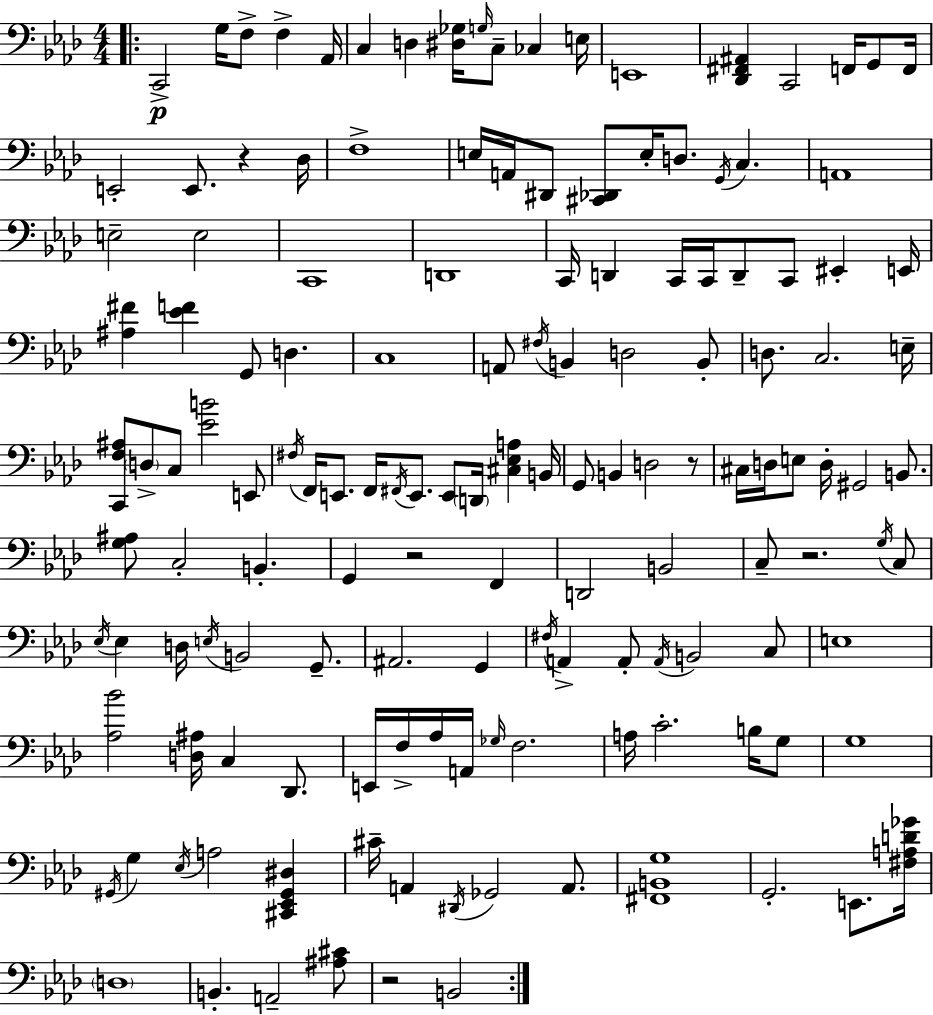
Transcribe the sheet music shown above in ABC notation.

X:1
T:
M:4/4
L:1/8
K:Fm clef=bass
|: !p!!accent!C,,4 G,/2 !accent!F, !accent!F,2 A,,/2 | C,2 =D,2 [^D,_G,]/2 {=G,/2} !tenuto!C, _C,2 =E,/2 | =E,,8 | [D,,^F,,^A,,]2 C,,4 =F,,/2 G,, =F,,/2 |
.=E,,4 =E,,3/2 z2 D,/2 | !accent!F,8 | =E,/2 =A,,/2 ^D,, [^C,,_D,,] .=E,/2 =D,3/2 {/G,,/2} =C,3 | =A,,8 |
!tenuto!=E,4 =E,4 | C,,8 | =D,,8 | C,,/2 =D,,2 C,,/2 C,,/2 !tenuto!=D,, C,, .^E,,2 =E,,/2 |
[^A,^F]2 [E=F]2 G,, =D,3 | C,8 | =A,, {/^F,/2} =B,,2 =D,4 .=B,, | =D,3/2 C,6 !tenuto!=E,/2 |
[C,,F,^A,] !accent!=D, C, [E=B]4 =E,, | {/^F,/2} =F,,/2 =E,,3/2 =F,,/2 {/^F,,/2} =E,,3/2 =E,, =D,,/2 [^C,_E,=A,]2 =B,,/2 | G,, =B,,2 =D,4 z | ^C,/2 =D,/2 =E, .=D,/2 ^G,,4 =B,,3/2 |
[G,^A,] .C,4 .=B,,3 | G,,2 z4 F,,2 | =D,,4 =B,,4 | !tenuto!C, z6 {/G,/2} C, |
{/E,/2} E,2 =D,/2 {/=E,/2} =B,,4 !tenuto!G,,3/2 | ^A,,6 G,,2 | {/^F,/2} !accent!=A,,2 .=A,, {/=A,,/2} =B,,4 C, | =E,8 |
[A,B]4 [=D,^A,]/2 C,2 _D,,3/2 | =E,,/2 !accent!F,/2 A,/2 =A,,/2 {_G,/2} F,6 | =A,/2 .C6 =B,/2 G, | G,8 |
{/^G,,/2} =G,2 {/E,/2} =A,4 [^C,,E,,^G,,^D,]2 | !tenuto!^C/2 =A,,2 {/^D,,/2} _G,,4 =A,,3/2 | [^F,,=B,,G,]8 | .G,,6 =E,,3/2 [^F,=A,=D_G]/2 |
=D,8 | .=B,,3 !tenuto!=A,,4 [^A,^C] | z4 =B,,4 :|